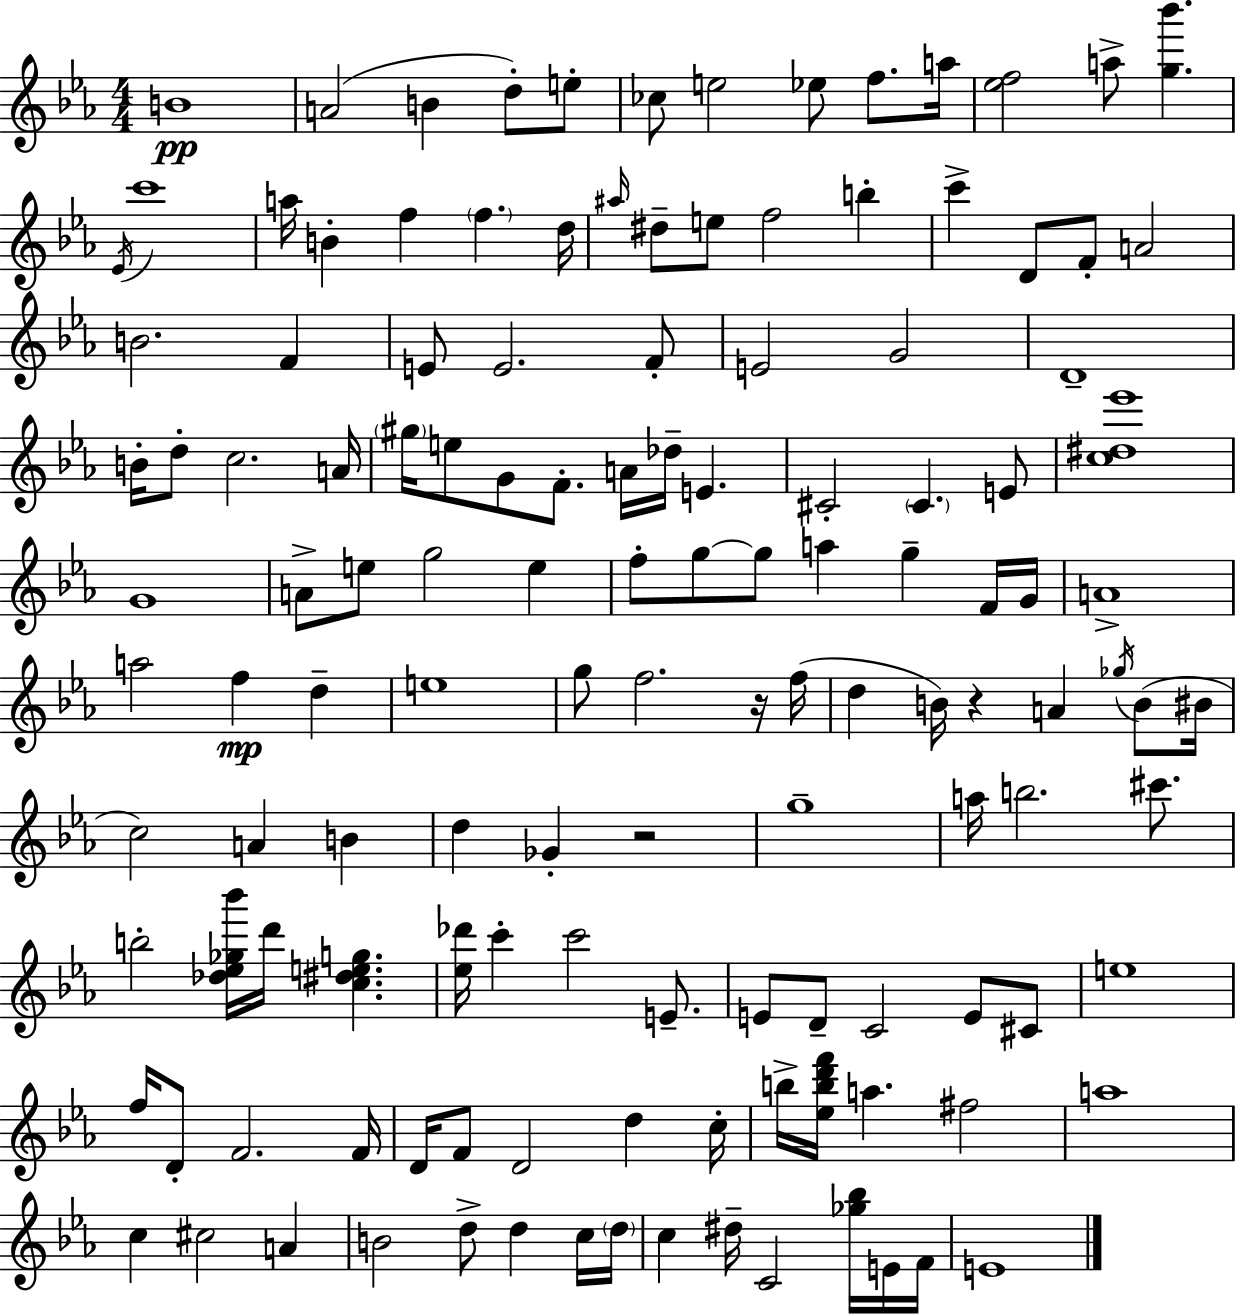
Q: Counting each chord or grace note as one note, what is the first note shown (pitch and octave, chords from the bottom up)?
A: B4